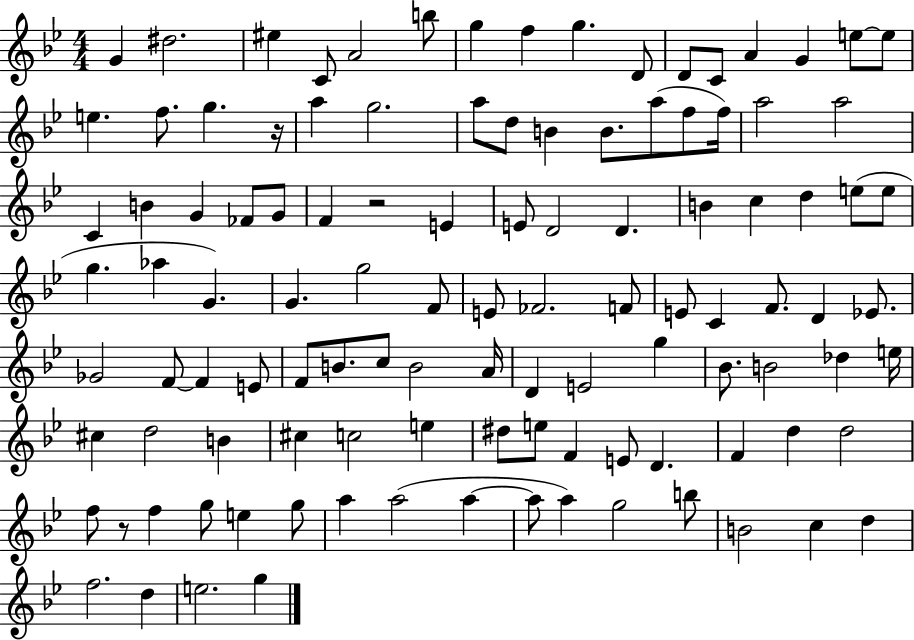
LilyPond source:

{
  \clef treble
  \numericTimeSignature
  \time 4/4
  \key bes \major
  g'4 dis''2. | eis''4 c'8 a'2 b''8 | g''4 f''4 g''4. d'8 | d'8 c'8 a'4 g'4 e''8~ e''8 | \break e''4. f''8. g''4. r16 | a''4 g''2. | a''8 d''8 b'4 b'8. a''8( f''8 f''16) | a''2 a''2 | \break c'4 b'4 g'4 fes'8 g'8 | f'4 r2 e'4 | e'8 d'2 d'4. | b'4 c''4 d''4 e''8( e''8 | \break g''4. aes''4 g'4.) | g'4. g''2 f'8 | e'8 fes'2. f'8 | e'8 c'4 f'8. d'4 ees'8. | \break ges'2 f'8~ f'4 e'8 | f'8 b'8. c''8 b'2 a'16 | d'4 e'2 g''4 | bes'8. b'2 des''4 e''16 | \break cis''4 d''2 b'4 | cis''4 c''2 e''4 | dis''8 e''8 f'4 e'8 d'4. | f'4 d''4 d''2 | \break f''8 r8 f''4 g''8 e''4 g''8 | a''4 a''2( a''4~ | a''8 a''4) g''2 b''8 | b'2 c''4 d''4 | \break f''2. d''4 | e''2. g''4 | \bar "|."
}